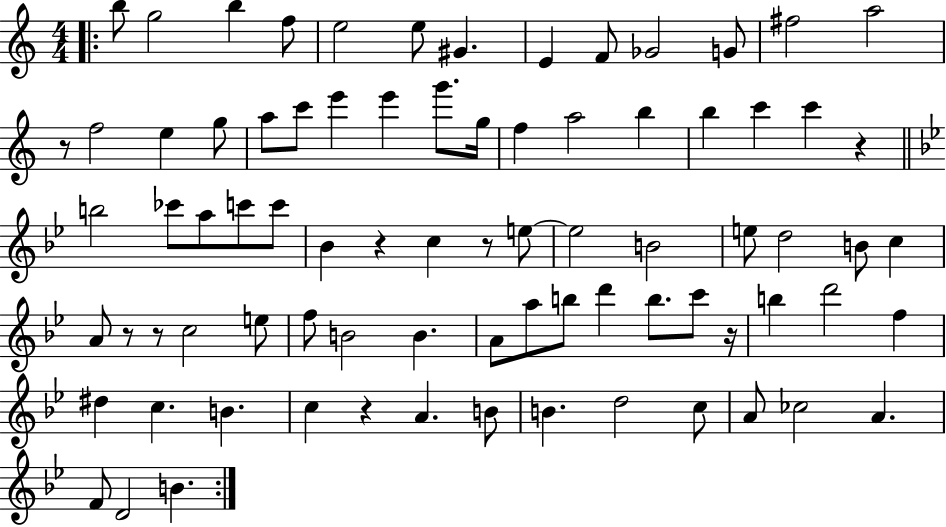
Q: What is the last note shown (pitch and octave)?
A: B4